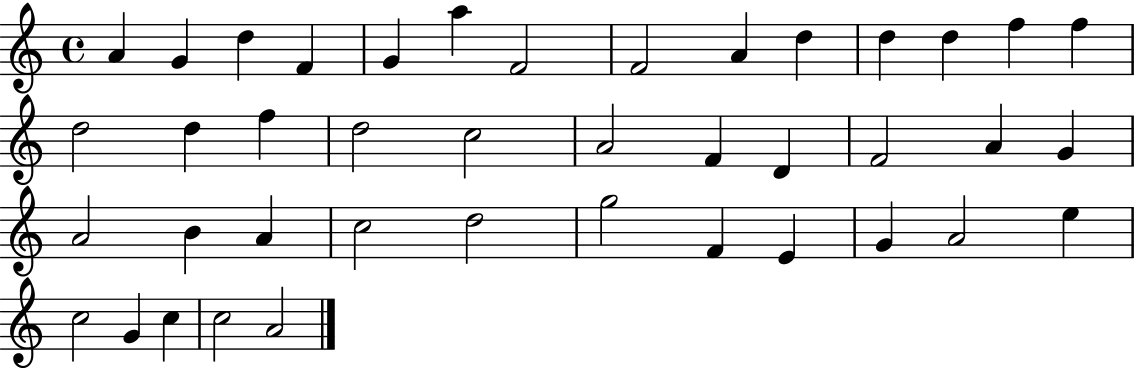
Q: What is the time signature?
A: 4/4